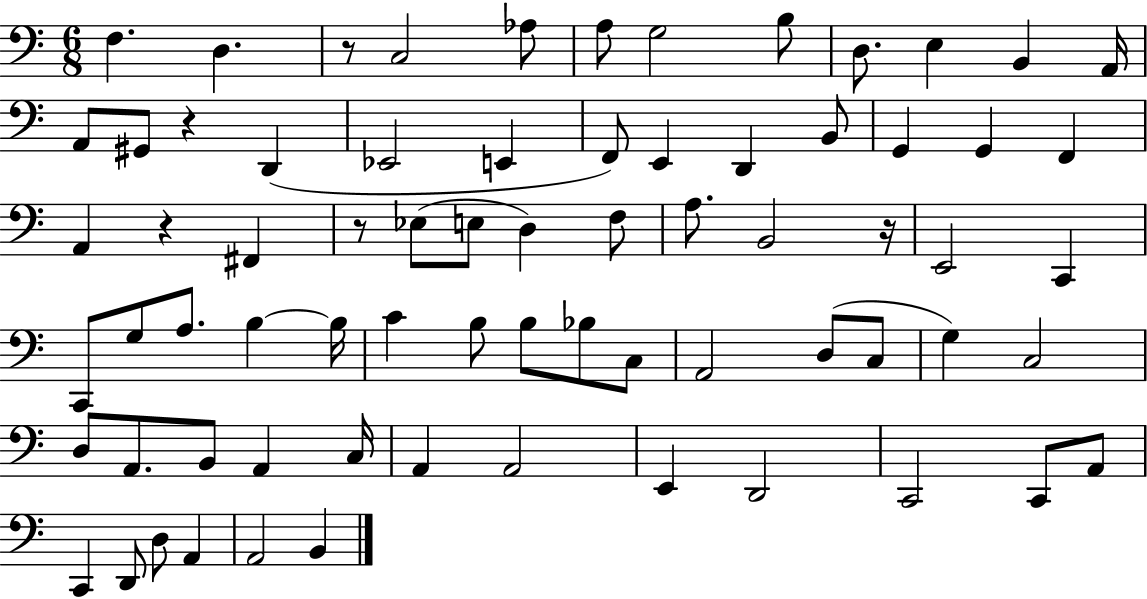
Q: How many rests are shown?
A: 5